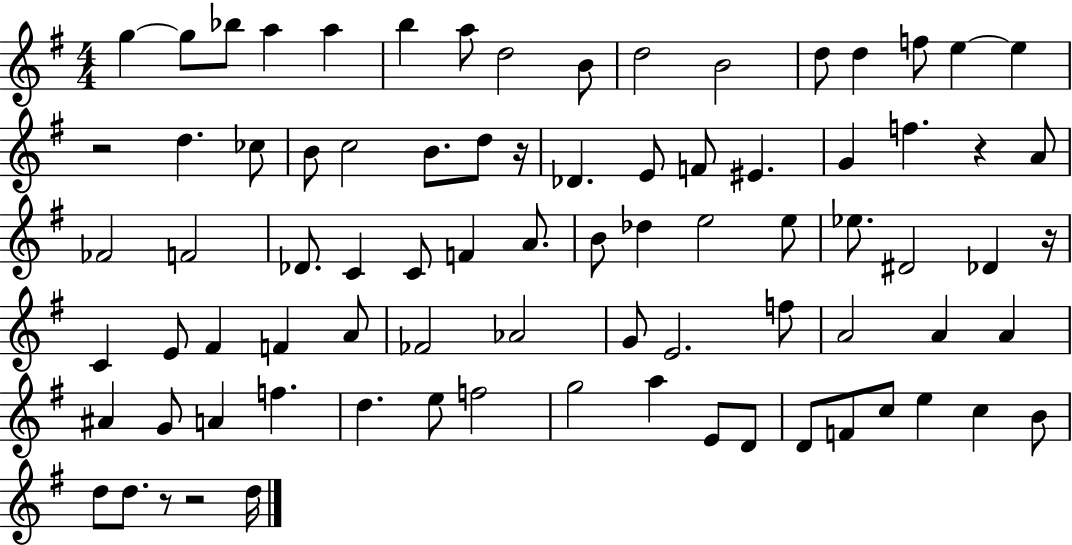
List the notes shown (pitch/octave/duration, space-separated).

G5/q G5/e Bb5/e A5/q A5/q B5/q A5/e D5/h B4/e D5/h B4/h D5/e D5/q F5/e E5/q E5/q R/h D5/q. Cb5/e B4/e C5/h B4/e. D5/e R/s Db4/q. E4/e F4/e E#4/q. G4/q F5/q. R/q A4/e Fb4/h F4/h Db4/e. C4/q C4/e F4/q A4/e. B4/e Db5/q E5/h E5/e Eb5/e. D#4/h Db4/q R/s C4/q E4/e F#4/q F4/q A4/e Fb4/h Ab4/h G4/e E4/h. F5/e A4/h A4/q A4/q A#4/q G4/e A4/q F5/q. D5/q. E5/e F5/h G5/h A5/q E4/e D4/e D4/e F4/e C5/e E5/q C5/q B4/e D5/e D5/e. R/e R/h D5/s